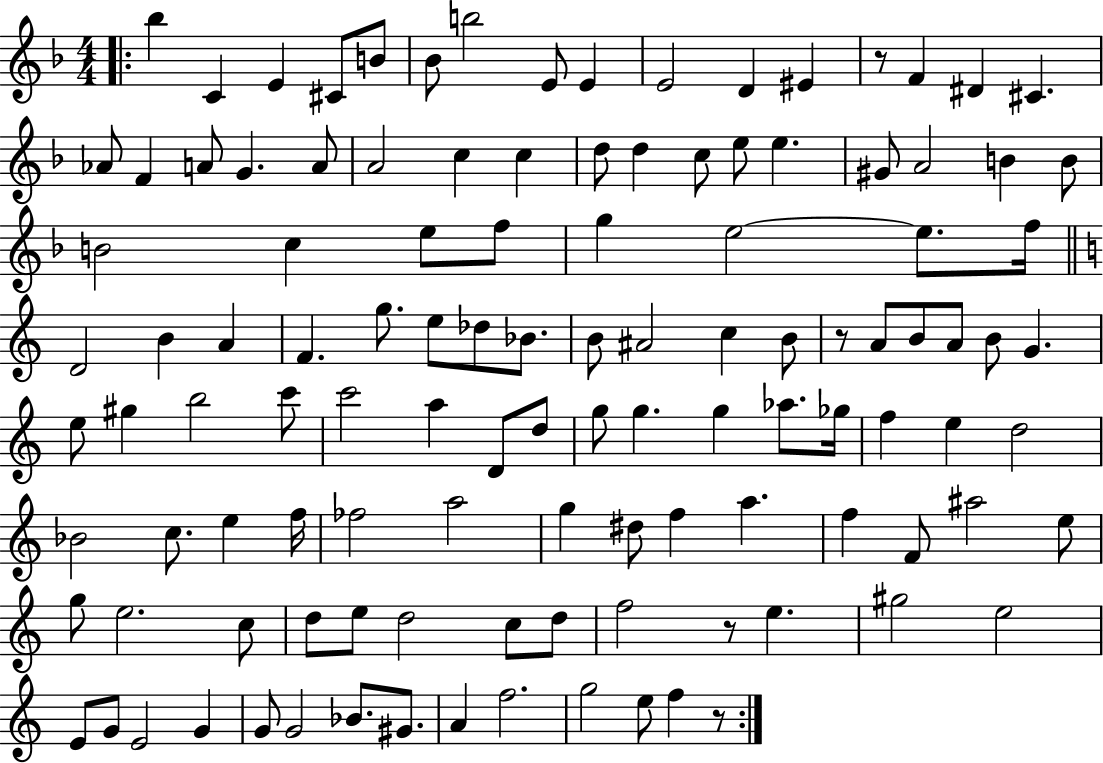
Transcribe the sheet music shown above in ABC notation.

X:1
T:
M:4/4
L:1/8
K:F
|: b2 C2 E2 ^C =B | B =b4 E E2 | E4 D2 ^E2 | z F2 ^D2 ^C3 |
_A F2 =A G3 =A | A4 c2 c2 | d d2 c e e3 | ^G A4 =B2 =B |
=B4 c2 e f | g2 e4- e3/2 f/2 ||
K:C
D4 B2 A2 | F3 g3/2 e _d _B3/2 | B ^A4 c2 B | z A B A B G3 |
e ^g2 b4 c' | c'4 a2 D d | g g3 g2 _a3/2 _g/2 | f2 e2 d4 |
_B4 c3/2 e2 f/2 | _f4 a4 | g2 ^d f2 a3 | f2 F ^a4 e |
g e6 c | d e d4 c d | f4 z e3 | ^g4 e4 |
E G E4 G2 | G G4 _B3/2 ^G3/2 | A2 f6 | g4 e f2 z :|